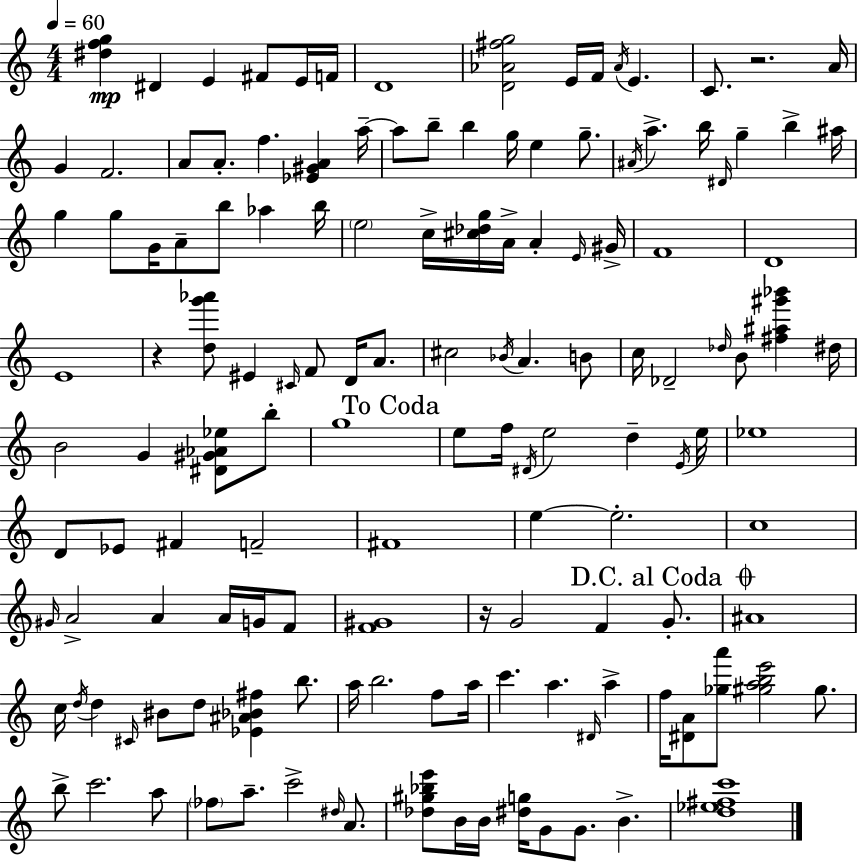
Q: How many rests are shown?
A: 3